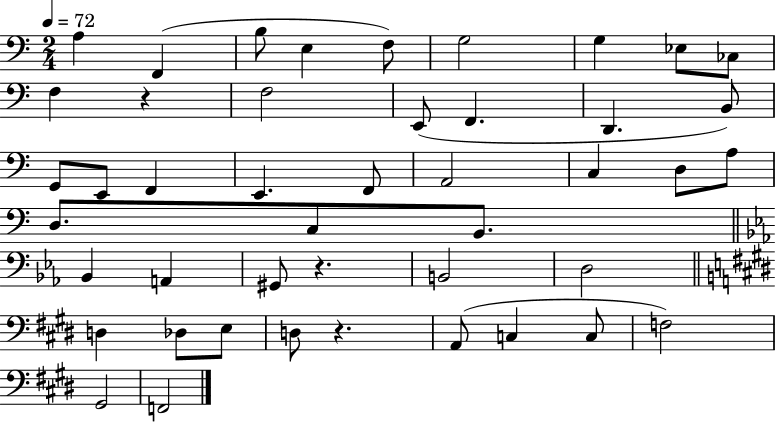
{
  \clef bass
  \numericTimeSignature
  \time 2/4
  \key c \major
  \tempo 4 = 72
  a4 f,4( | b8 e4 f8) | g2 | g4 ees8 ces8 | \break f4 r4 | f2 | e,8( f,4. | d,4. b,8) | \break g,8 e,8 f,4 | e,4. f,8 | a,2 | c4 d8 a8 | \break d8. c8 b,8. | \bar "||" \break \key ees \major bes,4 a,4 | gis,8 r4. | b,2 | d2 | \break \bar "||" \break \key e \major d4 des8 e8 | d8 r4. | a,8( c4 c8 | f2) | \break gis,2 | f,2 | \bar "|."
}